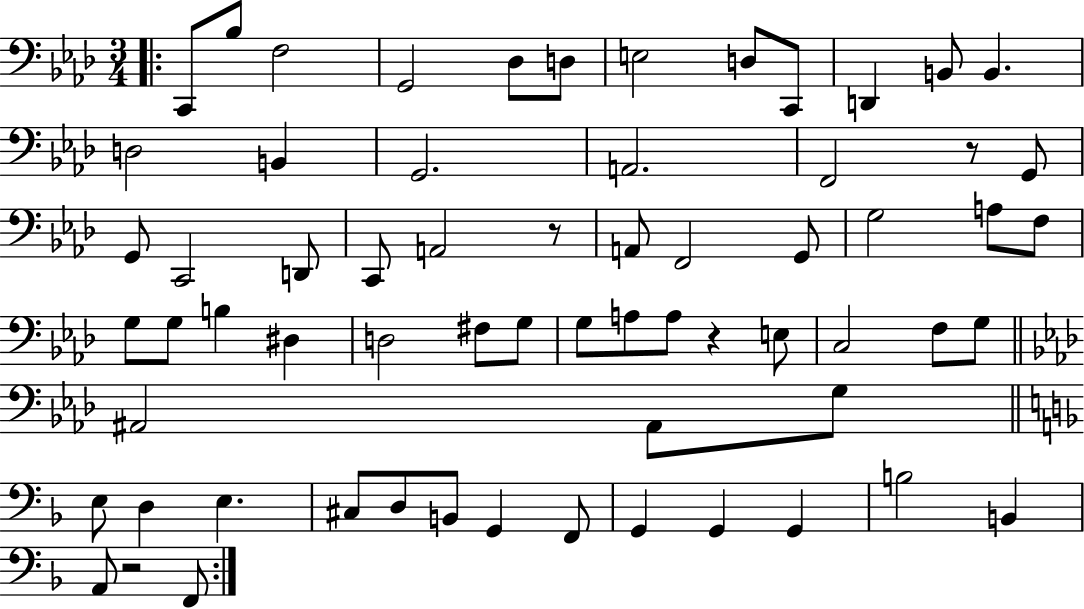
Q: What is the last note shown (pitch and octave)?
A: F2